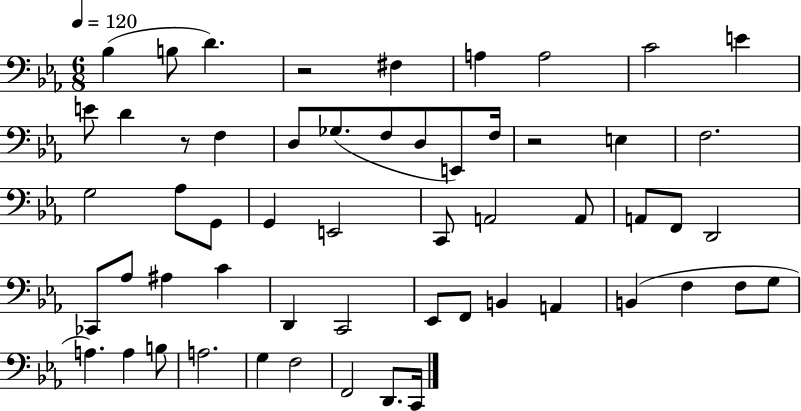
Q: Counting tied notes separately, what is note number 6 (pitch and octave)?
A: A3